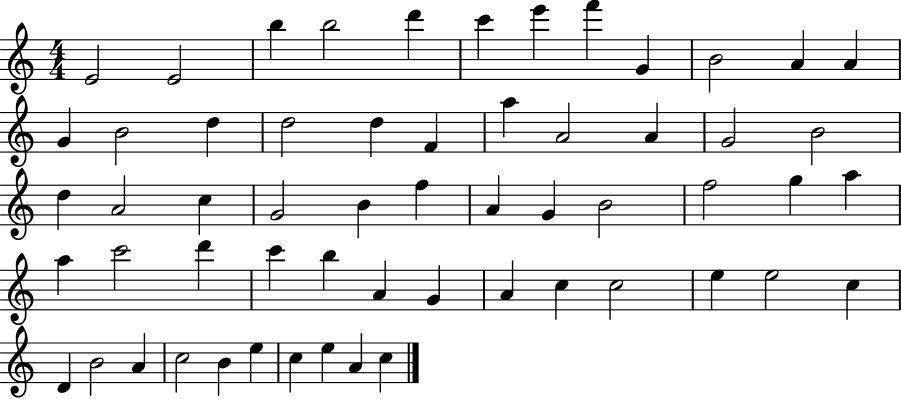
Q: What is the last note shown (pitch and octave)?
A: C5